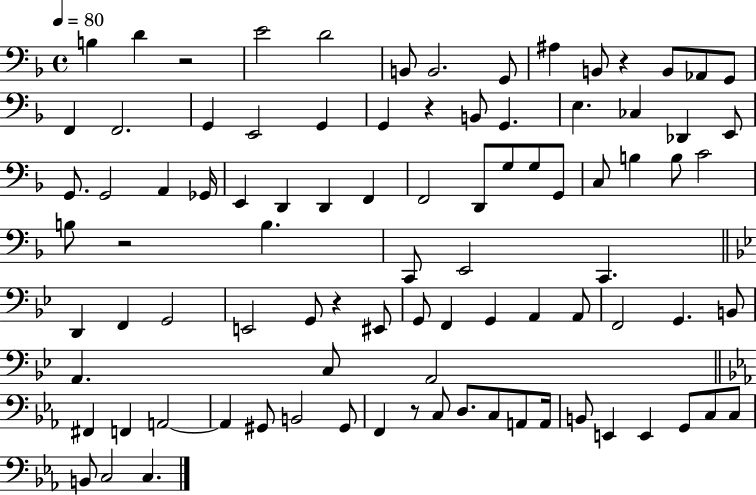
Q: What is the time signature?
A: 4/4